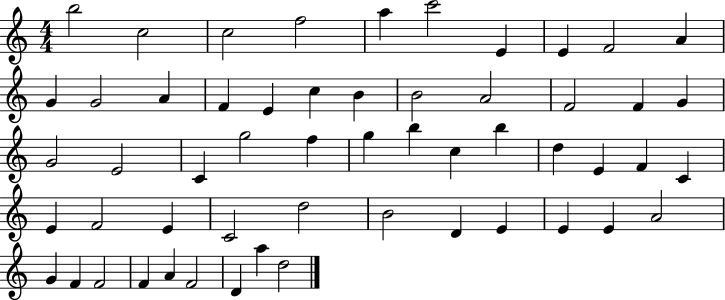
{
  \clef treble
  \numericTimeSignature
  \time 4/4
  \key c \major
  b''2 c''2 | c''2 f''2 | a''4 c'''2 e'4 | e'4 f'2 a'4 | \break g'4 g'2 a'4 | f'4 e'4 c''4 b'4 | b'2 a'2 | f'2 f'4 g'4 | \break g'2 e'2 | c'4 g''2 f''4 | g''4 b''4 c''4 b''4 | d''4 e'4 f'4 c'4 | \break e'4 f'2 e'4 | c'2 d''2 | b'2 d'4 e'4 | e'4 e'4 a'2 | \break g'4 f'4 f'2 | f'4 a'4 f'2 | d'4 a''4 d''2 | \bar "|."
}